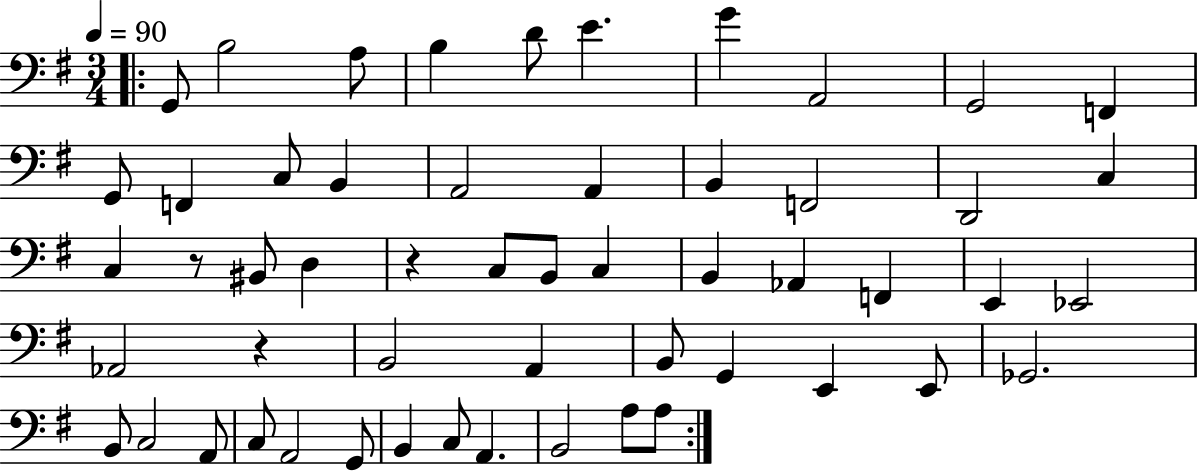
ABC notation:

X:1
T:
M:3/4
L:1/8
Q:1/4=90
K:G clef=bass
|: G,, B,4 A, | B,2 D E3 | G2 A,,4 | G,,4 =F,,2 |
G,, =F,,2 C, B,,2 | A,,4 A,,2 | B,,2 =F,,4 | D,,4 C,2 |
C,2 z ^B,, D,2 | z2 C, B,, C,2 | B,,2 _A,,2 =F,,2 | E,,2 _E,,4 |
_A,,4 z2 | B,,4 A,,2 | B,, G,,2 E,,2 E,, | _G,,6 |
B,, C,4 A,, | C, A,,4 G,, | B,,2 C, A,,3 | B,,4 A, A, :|